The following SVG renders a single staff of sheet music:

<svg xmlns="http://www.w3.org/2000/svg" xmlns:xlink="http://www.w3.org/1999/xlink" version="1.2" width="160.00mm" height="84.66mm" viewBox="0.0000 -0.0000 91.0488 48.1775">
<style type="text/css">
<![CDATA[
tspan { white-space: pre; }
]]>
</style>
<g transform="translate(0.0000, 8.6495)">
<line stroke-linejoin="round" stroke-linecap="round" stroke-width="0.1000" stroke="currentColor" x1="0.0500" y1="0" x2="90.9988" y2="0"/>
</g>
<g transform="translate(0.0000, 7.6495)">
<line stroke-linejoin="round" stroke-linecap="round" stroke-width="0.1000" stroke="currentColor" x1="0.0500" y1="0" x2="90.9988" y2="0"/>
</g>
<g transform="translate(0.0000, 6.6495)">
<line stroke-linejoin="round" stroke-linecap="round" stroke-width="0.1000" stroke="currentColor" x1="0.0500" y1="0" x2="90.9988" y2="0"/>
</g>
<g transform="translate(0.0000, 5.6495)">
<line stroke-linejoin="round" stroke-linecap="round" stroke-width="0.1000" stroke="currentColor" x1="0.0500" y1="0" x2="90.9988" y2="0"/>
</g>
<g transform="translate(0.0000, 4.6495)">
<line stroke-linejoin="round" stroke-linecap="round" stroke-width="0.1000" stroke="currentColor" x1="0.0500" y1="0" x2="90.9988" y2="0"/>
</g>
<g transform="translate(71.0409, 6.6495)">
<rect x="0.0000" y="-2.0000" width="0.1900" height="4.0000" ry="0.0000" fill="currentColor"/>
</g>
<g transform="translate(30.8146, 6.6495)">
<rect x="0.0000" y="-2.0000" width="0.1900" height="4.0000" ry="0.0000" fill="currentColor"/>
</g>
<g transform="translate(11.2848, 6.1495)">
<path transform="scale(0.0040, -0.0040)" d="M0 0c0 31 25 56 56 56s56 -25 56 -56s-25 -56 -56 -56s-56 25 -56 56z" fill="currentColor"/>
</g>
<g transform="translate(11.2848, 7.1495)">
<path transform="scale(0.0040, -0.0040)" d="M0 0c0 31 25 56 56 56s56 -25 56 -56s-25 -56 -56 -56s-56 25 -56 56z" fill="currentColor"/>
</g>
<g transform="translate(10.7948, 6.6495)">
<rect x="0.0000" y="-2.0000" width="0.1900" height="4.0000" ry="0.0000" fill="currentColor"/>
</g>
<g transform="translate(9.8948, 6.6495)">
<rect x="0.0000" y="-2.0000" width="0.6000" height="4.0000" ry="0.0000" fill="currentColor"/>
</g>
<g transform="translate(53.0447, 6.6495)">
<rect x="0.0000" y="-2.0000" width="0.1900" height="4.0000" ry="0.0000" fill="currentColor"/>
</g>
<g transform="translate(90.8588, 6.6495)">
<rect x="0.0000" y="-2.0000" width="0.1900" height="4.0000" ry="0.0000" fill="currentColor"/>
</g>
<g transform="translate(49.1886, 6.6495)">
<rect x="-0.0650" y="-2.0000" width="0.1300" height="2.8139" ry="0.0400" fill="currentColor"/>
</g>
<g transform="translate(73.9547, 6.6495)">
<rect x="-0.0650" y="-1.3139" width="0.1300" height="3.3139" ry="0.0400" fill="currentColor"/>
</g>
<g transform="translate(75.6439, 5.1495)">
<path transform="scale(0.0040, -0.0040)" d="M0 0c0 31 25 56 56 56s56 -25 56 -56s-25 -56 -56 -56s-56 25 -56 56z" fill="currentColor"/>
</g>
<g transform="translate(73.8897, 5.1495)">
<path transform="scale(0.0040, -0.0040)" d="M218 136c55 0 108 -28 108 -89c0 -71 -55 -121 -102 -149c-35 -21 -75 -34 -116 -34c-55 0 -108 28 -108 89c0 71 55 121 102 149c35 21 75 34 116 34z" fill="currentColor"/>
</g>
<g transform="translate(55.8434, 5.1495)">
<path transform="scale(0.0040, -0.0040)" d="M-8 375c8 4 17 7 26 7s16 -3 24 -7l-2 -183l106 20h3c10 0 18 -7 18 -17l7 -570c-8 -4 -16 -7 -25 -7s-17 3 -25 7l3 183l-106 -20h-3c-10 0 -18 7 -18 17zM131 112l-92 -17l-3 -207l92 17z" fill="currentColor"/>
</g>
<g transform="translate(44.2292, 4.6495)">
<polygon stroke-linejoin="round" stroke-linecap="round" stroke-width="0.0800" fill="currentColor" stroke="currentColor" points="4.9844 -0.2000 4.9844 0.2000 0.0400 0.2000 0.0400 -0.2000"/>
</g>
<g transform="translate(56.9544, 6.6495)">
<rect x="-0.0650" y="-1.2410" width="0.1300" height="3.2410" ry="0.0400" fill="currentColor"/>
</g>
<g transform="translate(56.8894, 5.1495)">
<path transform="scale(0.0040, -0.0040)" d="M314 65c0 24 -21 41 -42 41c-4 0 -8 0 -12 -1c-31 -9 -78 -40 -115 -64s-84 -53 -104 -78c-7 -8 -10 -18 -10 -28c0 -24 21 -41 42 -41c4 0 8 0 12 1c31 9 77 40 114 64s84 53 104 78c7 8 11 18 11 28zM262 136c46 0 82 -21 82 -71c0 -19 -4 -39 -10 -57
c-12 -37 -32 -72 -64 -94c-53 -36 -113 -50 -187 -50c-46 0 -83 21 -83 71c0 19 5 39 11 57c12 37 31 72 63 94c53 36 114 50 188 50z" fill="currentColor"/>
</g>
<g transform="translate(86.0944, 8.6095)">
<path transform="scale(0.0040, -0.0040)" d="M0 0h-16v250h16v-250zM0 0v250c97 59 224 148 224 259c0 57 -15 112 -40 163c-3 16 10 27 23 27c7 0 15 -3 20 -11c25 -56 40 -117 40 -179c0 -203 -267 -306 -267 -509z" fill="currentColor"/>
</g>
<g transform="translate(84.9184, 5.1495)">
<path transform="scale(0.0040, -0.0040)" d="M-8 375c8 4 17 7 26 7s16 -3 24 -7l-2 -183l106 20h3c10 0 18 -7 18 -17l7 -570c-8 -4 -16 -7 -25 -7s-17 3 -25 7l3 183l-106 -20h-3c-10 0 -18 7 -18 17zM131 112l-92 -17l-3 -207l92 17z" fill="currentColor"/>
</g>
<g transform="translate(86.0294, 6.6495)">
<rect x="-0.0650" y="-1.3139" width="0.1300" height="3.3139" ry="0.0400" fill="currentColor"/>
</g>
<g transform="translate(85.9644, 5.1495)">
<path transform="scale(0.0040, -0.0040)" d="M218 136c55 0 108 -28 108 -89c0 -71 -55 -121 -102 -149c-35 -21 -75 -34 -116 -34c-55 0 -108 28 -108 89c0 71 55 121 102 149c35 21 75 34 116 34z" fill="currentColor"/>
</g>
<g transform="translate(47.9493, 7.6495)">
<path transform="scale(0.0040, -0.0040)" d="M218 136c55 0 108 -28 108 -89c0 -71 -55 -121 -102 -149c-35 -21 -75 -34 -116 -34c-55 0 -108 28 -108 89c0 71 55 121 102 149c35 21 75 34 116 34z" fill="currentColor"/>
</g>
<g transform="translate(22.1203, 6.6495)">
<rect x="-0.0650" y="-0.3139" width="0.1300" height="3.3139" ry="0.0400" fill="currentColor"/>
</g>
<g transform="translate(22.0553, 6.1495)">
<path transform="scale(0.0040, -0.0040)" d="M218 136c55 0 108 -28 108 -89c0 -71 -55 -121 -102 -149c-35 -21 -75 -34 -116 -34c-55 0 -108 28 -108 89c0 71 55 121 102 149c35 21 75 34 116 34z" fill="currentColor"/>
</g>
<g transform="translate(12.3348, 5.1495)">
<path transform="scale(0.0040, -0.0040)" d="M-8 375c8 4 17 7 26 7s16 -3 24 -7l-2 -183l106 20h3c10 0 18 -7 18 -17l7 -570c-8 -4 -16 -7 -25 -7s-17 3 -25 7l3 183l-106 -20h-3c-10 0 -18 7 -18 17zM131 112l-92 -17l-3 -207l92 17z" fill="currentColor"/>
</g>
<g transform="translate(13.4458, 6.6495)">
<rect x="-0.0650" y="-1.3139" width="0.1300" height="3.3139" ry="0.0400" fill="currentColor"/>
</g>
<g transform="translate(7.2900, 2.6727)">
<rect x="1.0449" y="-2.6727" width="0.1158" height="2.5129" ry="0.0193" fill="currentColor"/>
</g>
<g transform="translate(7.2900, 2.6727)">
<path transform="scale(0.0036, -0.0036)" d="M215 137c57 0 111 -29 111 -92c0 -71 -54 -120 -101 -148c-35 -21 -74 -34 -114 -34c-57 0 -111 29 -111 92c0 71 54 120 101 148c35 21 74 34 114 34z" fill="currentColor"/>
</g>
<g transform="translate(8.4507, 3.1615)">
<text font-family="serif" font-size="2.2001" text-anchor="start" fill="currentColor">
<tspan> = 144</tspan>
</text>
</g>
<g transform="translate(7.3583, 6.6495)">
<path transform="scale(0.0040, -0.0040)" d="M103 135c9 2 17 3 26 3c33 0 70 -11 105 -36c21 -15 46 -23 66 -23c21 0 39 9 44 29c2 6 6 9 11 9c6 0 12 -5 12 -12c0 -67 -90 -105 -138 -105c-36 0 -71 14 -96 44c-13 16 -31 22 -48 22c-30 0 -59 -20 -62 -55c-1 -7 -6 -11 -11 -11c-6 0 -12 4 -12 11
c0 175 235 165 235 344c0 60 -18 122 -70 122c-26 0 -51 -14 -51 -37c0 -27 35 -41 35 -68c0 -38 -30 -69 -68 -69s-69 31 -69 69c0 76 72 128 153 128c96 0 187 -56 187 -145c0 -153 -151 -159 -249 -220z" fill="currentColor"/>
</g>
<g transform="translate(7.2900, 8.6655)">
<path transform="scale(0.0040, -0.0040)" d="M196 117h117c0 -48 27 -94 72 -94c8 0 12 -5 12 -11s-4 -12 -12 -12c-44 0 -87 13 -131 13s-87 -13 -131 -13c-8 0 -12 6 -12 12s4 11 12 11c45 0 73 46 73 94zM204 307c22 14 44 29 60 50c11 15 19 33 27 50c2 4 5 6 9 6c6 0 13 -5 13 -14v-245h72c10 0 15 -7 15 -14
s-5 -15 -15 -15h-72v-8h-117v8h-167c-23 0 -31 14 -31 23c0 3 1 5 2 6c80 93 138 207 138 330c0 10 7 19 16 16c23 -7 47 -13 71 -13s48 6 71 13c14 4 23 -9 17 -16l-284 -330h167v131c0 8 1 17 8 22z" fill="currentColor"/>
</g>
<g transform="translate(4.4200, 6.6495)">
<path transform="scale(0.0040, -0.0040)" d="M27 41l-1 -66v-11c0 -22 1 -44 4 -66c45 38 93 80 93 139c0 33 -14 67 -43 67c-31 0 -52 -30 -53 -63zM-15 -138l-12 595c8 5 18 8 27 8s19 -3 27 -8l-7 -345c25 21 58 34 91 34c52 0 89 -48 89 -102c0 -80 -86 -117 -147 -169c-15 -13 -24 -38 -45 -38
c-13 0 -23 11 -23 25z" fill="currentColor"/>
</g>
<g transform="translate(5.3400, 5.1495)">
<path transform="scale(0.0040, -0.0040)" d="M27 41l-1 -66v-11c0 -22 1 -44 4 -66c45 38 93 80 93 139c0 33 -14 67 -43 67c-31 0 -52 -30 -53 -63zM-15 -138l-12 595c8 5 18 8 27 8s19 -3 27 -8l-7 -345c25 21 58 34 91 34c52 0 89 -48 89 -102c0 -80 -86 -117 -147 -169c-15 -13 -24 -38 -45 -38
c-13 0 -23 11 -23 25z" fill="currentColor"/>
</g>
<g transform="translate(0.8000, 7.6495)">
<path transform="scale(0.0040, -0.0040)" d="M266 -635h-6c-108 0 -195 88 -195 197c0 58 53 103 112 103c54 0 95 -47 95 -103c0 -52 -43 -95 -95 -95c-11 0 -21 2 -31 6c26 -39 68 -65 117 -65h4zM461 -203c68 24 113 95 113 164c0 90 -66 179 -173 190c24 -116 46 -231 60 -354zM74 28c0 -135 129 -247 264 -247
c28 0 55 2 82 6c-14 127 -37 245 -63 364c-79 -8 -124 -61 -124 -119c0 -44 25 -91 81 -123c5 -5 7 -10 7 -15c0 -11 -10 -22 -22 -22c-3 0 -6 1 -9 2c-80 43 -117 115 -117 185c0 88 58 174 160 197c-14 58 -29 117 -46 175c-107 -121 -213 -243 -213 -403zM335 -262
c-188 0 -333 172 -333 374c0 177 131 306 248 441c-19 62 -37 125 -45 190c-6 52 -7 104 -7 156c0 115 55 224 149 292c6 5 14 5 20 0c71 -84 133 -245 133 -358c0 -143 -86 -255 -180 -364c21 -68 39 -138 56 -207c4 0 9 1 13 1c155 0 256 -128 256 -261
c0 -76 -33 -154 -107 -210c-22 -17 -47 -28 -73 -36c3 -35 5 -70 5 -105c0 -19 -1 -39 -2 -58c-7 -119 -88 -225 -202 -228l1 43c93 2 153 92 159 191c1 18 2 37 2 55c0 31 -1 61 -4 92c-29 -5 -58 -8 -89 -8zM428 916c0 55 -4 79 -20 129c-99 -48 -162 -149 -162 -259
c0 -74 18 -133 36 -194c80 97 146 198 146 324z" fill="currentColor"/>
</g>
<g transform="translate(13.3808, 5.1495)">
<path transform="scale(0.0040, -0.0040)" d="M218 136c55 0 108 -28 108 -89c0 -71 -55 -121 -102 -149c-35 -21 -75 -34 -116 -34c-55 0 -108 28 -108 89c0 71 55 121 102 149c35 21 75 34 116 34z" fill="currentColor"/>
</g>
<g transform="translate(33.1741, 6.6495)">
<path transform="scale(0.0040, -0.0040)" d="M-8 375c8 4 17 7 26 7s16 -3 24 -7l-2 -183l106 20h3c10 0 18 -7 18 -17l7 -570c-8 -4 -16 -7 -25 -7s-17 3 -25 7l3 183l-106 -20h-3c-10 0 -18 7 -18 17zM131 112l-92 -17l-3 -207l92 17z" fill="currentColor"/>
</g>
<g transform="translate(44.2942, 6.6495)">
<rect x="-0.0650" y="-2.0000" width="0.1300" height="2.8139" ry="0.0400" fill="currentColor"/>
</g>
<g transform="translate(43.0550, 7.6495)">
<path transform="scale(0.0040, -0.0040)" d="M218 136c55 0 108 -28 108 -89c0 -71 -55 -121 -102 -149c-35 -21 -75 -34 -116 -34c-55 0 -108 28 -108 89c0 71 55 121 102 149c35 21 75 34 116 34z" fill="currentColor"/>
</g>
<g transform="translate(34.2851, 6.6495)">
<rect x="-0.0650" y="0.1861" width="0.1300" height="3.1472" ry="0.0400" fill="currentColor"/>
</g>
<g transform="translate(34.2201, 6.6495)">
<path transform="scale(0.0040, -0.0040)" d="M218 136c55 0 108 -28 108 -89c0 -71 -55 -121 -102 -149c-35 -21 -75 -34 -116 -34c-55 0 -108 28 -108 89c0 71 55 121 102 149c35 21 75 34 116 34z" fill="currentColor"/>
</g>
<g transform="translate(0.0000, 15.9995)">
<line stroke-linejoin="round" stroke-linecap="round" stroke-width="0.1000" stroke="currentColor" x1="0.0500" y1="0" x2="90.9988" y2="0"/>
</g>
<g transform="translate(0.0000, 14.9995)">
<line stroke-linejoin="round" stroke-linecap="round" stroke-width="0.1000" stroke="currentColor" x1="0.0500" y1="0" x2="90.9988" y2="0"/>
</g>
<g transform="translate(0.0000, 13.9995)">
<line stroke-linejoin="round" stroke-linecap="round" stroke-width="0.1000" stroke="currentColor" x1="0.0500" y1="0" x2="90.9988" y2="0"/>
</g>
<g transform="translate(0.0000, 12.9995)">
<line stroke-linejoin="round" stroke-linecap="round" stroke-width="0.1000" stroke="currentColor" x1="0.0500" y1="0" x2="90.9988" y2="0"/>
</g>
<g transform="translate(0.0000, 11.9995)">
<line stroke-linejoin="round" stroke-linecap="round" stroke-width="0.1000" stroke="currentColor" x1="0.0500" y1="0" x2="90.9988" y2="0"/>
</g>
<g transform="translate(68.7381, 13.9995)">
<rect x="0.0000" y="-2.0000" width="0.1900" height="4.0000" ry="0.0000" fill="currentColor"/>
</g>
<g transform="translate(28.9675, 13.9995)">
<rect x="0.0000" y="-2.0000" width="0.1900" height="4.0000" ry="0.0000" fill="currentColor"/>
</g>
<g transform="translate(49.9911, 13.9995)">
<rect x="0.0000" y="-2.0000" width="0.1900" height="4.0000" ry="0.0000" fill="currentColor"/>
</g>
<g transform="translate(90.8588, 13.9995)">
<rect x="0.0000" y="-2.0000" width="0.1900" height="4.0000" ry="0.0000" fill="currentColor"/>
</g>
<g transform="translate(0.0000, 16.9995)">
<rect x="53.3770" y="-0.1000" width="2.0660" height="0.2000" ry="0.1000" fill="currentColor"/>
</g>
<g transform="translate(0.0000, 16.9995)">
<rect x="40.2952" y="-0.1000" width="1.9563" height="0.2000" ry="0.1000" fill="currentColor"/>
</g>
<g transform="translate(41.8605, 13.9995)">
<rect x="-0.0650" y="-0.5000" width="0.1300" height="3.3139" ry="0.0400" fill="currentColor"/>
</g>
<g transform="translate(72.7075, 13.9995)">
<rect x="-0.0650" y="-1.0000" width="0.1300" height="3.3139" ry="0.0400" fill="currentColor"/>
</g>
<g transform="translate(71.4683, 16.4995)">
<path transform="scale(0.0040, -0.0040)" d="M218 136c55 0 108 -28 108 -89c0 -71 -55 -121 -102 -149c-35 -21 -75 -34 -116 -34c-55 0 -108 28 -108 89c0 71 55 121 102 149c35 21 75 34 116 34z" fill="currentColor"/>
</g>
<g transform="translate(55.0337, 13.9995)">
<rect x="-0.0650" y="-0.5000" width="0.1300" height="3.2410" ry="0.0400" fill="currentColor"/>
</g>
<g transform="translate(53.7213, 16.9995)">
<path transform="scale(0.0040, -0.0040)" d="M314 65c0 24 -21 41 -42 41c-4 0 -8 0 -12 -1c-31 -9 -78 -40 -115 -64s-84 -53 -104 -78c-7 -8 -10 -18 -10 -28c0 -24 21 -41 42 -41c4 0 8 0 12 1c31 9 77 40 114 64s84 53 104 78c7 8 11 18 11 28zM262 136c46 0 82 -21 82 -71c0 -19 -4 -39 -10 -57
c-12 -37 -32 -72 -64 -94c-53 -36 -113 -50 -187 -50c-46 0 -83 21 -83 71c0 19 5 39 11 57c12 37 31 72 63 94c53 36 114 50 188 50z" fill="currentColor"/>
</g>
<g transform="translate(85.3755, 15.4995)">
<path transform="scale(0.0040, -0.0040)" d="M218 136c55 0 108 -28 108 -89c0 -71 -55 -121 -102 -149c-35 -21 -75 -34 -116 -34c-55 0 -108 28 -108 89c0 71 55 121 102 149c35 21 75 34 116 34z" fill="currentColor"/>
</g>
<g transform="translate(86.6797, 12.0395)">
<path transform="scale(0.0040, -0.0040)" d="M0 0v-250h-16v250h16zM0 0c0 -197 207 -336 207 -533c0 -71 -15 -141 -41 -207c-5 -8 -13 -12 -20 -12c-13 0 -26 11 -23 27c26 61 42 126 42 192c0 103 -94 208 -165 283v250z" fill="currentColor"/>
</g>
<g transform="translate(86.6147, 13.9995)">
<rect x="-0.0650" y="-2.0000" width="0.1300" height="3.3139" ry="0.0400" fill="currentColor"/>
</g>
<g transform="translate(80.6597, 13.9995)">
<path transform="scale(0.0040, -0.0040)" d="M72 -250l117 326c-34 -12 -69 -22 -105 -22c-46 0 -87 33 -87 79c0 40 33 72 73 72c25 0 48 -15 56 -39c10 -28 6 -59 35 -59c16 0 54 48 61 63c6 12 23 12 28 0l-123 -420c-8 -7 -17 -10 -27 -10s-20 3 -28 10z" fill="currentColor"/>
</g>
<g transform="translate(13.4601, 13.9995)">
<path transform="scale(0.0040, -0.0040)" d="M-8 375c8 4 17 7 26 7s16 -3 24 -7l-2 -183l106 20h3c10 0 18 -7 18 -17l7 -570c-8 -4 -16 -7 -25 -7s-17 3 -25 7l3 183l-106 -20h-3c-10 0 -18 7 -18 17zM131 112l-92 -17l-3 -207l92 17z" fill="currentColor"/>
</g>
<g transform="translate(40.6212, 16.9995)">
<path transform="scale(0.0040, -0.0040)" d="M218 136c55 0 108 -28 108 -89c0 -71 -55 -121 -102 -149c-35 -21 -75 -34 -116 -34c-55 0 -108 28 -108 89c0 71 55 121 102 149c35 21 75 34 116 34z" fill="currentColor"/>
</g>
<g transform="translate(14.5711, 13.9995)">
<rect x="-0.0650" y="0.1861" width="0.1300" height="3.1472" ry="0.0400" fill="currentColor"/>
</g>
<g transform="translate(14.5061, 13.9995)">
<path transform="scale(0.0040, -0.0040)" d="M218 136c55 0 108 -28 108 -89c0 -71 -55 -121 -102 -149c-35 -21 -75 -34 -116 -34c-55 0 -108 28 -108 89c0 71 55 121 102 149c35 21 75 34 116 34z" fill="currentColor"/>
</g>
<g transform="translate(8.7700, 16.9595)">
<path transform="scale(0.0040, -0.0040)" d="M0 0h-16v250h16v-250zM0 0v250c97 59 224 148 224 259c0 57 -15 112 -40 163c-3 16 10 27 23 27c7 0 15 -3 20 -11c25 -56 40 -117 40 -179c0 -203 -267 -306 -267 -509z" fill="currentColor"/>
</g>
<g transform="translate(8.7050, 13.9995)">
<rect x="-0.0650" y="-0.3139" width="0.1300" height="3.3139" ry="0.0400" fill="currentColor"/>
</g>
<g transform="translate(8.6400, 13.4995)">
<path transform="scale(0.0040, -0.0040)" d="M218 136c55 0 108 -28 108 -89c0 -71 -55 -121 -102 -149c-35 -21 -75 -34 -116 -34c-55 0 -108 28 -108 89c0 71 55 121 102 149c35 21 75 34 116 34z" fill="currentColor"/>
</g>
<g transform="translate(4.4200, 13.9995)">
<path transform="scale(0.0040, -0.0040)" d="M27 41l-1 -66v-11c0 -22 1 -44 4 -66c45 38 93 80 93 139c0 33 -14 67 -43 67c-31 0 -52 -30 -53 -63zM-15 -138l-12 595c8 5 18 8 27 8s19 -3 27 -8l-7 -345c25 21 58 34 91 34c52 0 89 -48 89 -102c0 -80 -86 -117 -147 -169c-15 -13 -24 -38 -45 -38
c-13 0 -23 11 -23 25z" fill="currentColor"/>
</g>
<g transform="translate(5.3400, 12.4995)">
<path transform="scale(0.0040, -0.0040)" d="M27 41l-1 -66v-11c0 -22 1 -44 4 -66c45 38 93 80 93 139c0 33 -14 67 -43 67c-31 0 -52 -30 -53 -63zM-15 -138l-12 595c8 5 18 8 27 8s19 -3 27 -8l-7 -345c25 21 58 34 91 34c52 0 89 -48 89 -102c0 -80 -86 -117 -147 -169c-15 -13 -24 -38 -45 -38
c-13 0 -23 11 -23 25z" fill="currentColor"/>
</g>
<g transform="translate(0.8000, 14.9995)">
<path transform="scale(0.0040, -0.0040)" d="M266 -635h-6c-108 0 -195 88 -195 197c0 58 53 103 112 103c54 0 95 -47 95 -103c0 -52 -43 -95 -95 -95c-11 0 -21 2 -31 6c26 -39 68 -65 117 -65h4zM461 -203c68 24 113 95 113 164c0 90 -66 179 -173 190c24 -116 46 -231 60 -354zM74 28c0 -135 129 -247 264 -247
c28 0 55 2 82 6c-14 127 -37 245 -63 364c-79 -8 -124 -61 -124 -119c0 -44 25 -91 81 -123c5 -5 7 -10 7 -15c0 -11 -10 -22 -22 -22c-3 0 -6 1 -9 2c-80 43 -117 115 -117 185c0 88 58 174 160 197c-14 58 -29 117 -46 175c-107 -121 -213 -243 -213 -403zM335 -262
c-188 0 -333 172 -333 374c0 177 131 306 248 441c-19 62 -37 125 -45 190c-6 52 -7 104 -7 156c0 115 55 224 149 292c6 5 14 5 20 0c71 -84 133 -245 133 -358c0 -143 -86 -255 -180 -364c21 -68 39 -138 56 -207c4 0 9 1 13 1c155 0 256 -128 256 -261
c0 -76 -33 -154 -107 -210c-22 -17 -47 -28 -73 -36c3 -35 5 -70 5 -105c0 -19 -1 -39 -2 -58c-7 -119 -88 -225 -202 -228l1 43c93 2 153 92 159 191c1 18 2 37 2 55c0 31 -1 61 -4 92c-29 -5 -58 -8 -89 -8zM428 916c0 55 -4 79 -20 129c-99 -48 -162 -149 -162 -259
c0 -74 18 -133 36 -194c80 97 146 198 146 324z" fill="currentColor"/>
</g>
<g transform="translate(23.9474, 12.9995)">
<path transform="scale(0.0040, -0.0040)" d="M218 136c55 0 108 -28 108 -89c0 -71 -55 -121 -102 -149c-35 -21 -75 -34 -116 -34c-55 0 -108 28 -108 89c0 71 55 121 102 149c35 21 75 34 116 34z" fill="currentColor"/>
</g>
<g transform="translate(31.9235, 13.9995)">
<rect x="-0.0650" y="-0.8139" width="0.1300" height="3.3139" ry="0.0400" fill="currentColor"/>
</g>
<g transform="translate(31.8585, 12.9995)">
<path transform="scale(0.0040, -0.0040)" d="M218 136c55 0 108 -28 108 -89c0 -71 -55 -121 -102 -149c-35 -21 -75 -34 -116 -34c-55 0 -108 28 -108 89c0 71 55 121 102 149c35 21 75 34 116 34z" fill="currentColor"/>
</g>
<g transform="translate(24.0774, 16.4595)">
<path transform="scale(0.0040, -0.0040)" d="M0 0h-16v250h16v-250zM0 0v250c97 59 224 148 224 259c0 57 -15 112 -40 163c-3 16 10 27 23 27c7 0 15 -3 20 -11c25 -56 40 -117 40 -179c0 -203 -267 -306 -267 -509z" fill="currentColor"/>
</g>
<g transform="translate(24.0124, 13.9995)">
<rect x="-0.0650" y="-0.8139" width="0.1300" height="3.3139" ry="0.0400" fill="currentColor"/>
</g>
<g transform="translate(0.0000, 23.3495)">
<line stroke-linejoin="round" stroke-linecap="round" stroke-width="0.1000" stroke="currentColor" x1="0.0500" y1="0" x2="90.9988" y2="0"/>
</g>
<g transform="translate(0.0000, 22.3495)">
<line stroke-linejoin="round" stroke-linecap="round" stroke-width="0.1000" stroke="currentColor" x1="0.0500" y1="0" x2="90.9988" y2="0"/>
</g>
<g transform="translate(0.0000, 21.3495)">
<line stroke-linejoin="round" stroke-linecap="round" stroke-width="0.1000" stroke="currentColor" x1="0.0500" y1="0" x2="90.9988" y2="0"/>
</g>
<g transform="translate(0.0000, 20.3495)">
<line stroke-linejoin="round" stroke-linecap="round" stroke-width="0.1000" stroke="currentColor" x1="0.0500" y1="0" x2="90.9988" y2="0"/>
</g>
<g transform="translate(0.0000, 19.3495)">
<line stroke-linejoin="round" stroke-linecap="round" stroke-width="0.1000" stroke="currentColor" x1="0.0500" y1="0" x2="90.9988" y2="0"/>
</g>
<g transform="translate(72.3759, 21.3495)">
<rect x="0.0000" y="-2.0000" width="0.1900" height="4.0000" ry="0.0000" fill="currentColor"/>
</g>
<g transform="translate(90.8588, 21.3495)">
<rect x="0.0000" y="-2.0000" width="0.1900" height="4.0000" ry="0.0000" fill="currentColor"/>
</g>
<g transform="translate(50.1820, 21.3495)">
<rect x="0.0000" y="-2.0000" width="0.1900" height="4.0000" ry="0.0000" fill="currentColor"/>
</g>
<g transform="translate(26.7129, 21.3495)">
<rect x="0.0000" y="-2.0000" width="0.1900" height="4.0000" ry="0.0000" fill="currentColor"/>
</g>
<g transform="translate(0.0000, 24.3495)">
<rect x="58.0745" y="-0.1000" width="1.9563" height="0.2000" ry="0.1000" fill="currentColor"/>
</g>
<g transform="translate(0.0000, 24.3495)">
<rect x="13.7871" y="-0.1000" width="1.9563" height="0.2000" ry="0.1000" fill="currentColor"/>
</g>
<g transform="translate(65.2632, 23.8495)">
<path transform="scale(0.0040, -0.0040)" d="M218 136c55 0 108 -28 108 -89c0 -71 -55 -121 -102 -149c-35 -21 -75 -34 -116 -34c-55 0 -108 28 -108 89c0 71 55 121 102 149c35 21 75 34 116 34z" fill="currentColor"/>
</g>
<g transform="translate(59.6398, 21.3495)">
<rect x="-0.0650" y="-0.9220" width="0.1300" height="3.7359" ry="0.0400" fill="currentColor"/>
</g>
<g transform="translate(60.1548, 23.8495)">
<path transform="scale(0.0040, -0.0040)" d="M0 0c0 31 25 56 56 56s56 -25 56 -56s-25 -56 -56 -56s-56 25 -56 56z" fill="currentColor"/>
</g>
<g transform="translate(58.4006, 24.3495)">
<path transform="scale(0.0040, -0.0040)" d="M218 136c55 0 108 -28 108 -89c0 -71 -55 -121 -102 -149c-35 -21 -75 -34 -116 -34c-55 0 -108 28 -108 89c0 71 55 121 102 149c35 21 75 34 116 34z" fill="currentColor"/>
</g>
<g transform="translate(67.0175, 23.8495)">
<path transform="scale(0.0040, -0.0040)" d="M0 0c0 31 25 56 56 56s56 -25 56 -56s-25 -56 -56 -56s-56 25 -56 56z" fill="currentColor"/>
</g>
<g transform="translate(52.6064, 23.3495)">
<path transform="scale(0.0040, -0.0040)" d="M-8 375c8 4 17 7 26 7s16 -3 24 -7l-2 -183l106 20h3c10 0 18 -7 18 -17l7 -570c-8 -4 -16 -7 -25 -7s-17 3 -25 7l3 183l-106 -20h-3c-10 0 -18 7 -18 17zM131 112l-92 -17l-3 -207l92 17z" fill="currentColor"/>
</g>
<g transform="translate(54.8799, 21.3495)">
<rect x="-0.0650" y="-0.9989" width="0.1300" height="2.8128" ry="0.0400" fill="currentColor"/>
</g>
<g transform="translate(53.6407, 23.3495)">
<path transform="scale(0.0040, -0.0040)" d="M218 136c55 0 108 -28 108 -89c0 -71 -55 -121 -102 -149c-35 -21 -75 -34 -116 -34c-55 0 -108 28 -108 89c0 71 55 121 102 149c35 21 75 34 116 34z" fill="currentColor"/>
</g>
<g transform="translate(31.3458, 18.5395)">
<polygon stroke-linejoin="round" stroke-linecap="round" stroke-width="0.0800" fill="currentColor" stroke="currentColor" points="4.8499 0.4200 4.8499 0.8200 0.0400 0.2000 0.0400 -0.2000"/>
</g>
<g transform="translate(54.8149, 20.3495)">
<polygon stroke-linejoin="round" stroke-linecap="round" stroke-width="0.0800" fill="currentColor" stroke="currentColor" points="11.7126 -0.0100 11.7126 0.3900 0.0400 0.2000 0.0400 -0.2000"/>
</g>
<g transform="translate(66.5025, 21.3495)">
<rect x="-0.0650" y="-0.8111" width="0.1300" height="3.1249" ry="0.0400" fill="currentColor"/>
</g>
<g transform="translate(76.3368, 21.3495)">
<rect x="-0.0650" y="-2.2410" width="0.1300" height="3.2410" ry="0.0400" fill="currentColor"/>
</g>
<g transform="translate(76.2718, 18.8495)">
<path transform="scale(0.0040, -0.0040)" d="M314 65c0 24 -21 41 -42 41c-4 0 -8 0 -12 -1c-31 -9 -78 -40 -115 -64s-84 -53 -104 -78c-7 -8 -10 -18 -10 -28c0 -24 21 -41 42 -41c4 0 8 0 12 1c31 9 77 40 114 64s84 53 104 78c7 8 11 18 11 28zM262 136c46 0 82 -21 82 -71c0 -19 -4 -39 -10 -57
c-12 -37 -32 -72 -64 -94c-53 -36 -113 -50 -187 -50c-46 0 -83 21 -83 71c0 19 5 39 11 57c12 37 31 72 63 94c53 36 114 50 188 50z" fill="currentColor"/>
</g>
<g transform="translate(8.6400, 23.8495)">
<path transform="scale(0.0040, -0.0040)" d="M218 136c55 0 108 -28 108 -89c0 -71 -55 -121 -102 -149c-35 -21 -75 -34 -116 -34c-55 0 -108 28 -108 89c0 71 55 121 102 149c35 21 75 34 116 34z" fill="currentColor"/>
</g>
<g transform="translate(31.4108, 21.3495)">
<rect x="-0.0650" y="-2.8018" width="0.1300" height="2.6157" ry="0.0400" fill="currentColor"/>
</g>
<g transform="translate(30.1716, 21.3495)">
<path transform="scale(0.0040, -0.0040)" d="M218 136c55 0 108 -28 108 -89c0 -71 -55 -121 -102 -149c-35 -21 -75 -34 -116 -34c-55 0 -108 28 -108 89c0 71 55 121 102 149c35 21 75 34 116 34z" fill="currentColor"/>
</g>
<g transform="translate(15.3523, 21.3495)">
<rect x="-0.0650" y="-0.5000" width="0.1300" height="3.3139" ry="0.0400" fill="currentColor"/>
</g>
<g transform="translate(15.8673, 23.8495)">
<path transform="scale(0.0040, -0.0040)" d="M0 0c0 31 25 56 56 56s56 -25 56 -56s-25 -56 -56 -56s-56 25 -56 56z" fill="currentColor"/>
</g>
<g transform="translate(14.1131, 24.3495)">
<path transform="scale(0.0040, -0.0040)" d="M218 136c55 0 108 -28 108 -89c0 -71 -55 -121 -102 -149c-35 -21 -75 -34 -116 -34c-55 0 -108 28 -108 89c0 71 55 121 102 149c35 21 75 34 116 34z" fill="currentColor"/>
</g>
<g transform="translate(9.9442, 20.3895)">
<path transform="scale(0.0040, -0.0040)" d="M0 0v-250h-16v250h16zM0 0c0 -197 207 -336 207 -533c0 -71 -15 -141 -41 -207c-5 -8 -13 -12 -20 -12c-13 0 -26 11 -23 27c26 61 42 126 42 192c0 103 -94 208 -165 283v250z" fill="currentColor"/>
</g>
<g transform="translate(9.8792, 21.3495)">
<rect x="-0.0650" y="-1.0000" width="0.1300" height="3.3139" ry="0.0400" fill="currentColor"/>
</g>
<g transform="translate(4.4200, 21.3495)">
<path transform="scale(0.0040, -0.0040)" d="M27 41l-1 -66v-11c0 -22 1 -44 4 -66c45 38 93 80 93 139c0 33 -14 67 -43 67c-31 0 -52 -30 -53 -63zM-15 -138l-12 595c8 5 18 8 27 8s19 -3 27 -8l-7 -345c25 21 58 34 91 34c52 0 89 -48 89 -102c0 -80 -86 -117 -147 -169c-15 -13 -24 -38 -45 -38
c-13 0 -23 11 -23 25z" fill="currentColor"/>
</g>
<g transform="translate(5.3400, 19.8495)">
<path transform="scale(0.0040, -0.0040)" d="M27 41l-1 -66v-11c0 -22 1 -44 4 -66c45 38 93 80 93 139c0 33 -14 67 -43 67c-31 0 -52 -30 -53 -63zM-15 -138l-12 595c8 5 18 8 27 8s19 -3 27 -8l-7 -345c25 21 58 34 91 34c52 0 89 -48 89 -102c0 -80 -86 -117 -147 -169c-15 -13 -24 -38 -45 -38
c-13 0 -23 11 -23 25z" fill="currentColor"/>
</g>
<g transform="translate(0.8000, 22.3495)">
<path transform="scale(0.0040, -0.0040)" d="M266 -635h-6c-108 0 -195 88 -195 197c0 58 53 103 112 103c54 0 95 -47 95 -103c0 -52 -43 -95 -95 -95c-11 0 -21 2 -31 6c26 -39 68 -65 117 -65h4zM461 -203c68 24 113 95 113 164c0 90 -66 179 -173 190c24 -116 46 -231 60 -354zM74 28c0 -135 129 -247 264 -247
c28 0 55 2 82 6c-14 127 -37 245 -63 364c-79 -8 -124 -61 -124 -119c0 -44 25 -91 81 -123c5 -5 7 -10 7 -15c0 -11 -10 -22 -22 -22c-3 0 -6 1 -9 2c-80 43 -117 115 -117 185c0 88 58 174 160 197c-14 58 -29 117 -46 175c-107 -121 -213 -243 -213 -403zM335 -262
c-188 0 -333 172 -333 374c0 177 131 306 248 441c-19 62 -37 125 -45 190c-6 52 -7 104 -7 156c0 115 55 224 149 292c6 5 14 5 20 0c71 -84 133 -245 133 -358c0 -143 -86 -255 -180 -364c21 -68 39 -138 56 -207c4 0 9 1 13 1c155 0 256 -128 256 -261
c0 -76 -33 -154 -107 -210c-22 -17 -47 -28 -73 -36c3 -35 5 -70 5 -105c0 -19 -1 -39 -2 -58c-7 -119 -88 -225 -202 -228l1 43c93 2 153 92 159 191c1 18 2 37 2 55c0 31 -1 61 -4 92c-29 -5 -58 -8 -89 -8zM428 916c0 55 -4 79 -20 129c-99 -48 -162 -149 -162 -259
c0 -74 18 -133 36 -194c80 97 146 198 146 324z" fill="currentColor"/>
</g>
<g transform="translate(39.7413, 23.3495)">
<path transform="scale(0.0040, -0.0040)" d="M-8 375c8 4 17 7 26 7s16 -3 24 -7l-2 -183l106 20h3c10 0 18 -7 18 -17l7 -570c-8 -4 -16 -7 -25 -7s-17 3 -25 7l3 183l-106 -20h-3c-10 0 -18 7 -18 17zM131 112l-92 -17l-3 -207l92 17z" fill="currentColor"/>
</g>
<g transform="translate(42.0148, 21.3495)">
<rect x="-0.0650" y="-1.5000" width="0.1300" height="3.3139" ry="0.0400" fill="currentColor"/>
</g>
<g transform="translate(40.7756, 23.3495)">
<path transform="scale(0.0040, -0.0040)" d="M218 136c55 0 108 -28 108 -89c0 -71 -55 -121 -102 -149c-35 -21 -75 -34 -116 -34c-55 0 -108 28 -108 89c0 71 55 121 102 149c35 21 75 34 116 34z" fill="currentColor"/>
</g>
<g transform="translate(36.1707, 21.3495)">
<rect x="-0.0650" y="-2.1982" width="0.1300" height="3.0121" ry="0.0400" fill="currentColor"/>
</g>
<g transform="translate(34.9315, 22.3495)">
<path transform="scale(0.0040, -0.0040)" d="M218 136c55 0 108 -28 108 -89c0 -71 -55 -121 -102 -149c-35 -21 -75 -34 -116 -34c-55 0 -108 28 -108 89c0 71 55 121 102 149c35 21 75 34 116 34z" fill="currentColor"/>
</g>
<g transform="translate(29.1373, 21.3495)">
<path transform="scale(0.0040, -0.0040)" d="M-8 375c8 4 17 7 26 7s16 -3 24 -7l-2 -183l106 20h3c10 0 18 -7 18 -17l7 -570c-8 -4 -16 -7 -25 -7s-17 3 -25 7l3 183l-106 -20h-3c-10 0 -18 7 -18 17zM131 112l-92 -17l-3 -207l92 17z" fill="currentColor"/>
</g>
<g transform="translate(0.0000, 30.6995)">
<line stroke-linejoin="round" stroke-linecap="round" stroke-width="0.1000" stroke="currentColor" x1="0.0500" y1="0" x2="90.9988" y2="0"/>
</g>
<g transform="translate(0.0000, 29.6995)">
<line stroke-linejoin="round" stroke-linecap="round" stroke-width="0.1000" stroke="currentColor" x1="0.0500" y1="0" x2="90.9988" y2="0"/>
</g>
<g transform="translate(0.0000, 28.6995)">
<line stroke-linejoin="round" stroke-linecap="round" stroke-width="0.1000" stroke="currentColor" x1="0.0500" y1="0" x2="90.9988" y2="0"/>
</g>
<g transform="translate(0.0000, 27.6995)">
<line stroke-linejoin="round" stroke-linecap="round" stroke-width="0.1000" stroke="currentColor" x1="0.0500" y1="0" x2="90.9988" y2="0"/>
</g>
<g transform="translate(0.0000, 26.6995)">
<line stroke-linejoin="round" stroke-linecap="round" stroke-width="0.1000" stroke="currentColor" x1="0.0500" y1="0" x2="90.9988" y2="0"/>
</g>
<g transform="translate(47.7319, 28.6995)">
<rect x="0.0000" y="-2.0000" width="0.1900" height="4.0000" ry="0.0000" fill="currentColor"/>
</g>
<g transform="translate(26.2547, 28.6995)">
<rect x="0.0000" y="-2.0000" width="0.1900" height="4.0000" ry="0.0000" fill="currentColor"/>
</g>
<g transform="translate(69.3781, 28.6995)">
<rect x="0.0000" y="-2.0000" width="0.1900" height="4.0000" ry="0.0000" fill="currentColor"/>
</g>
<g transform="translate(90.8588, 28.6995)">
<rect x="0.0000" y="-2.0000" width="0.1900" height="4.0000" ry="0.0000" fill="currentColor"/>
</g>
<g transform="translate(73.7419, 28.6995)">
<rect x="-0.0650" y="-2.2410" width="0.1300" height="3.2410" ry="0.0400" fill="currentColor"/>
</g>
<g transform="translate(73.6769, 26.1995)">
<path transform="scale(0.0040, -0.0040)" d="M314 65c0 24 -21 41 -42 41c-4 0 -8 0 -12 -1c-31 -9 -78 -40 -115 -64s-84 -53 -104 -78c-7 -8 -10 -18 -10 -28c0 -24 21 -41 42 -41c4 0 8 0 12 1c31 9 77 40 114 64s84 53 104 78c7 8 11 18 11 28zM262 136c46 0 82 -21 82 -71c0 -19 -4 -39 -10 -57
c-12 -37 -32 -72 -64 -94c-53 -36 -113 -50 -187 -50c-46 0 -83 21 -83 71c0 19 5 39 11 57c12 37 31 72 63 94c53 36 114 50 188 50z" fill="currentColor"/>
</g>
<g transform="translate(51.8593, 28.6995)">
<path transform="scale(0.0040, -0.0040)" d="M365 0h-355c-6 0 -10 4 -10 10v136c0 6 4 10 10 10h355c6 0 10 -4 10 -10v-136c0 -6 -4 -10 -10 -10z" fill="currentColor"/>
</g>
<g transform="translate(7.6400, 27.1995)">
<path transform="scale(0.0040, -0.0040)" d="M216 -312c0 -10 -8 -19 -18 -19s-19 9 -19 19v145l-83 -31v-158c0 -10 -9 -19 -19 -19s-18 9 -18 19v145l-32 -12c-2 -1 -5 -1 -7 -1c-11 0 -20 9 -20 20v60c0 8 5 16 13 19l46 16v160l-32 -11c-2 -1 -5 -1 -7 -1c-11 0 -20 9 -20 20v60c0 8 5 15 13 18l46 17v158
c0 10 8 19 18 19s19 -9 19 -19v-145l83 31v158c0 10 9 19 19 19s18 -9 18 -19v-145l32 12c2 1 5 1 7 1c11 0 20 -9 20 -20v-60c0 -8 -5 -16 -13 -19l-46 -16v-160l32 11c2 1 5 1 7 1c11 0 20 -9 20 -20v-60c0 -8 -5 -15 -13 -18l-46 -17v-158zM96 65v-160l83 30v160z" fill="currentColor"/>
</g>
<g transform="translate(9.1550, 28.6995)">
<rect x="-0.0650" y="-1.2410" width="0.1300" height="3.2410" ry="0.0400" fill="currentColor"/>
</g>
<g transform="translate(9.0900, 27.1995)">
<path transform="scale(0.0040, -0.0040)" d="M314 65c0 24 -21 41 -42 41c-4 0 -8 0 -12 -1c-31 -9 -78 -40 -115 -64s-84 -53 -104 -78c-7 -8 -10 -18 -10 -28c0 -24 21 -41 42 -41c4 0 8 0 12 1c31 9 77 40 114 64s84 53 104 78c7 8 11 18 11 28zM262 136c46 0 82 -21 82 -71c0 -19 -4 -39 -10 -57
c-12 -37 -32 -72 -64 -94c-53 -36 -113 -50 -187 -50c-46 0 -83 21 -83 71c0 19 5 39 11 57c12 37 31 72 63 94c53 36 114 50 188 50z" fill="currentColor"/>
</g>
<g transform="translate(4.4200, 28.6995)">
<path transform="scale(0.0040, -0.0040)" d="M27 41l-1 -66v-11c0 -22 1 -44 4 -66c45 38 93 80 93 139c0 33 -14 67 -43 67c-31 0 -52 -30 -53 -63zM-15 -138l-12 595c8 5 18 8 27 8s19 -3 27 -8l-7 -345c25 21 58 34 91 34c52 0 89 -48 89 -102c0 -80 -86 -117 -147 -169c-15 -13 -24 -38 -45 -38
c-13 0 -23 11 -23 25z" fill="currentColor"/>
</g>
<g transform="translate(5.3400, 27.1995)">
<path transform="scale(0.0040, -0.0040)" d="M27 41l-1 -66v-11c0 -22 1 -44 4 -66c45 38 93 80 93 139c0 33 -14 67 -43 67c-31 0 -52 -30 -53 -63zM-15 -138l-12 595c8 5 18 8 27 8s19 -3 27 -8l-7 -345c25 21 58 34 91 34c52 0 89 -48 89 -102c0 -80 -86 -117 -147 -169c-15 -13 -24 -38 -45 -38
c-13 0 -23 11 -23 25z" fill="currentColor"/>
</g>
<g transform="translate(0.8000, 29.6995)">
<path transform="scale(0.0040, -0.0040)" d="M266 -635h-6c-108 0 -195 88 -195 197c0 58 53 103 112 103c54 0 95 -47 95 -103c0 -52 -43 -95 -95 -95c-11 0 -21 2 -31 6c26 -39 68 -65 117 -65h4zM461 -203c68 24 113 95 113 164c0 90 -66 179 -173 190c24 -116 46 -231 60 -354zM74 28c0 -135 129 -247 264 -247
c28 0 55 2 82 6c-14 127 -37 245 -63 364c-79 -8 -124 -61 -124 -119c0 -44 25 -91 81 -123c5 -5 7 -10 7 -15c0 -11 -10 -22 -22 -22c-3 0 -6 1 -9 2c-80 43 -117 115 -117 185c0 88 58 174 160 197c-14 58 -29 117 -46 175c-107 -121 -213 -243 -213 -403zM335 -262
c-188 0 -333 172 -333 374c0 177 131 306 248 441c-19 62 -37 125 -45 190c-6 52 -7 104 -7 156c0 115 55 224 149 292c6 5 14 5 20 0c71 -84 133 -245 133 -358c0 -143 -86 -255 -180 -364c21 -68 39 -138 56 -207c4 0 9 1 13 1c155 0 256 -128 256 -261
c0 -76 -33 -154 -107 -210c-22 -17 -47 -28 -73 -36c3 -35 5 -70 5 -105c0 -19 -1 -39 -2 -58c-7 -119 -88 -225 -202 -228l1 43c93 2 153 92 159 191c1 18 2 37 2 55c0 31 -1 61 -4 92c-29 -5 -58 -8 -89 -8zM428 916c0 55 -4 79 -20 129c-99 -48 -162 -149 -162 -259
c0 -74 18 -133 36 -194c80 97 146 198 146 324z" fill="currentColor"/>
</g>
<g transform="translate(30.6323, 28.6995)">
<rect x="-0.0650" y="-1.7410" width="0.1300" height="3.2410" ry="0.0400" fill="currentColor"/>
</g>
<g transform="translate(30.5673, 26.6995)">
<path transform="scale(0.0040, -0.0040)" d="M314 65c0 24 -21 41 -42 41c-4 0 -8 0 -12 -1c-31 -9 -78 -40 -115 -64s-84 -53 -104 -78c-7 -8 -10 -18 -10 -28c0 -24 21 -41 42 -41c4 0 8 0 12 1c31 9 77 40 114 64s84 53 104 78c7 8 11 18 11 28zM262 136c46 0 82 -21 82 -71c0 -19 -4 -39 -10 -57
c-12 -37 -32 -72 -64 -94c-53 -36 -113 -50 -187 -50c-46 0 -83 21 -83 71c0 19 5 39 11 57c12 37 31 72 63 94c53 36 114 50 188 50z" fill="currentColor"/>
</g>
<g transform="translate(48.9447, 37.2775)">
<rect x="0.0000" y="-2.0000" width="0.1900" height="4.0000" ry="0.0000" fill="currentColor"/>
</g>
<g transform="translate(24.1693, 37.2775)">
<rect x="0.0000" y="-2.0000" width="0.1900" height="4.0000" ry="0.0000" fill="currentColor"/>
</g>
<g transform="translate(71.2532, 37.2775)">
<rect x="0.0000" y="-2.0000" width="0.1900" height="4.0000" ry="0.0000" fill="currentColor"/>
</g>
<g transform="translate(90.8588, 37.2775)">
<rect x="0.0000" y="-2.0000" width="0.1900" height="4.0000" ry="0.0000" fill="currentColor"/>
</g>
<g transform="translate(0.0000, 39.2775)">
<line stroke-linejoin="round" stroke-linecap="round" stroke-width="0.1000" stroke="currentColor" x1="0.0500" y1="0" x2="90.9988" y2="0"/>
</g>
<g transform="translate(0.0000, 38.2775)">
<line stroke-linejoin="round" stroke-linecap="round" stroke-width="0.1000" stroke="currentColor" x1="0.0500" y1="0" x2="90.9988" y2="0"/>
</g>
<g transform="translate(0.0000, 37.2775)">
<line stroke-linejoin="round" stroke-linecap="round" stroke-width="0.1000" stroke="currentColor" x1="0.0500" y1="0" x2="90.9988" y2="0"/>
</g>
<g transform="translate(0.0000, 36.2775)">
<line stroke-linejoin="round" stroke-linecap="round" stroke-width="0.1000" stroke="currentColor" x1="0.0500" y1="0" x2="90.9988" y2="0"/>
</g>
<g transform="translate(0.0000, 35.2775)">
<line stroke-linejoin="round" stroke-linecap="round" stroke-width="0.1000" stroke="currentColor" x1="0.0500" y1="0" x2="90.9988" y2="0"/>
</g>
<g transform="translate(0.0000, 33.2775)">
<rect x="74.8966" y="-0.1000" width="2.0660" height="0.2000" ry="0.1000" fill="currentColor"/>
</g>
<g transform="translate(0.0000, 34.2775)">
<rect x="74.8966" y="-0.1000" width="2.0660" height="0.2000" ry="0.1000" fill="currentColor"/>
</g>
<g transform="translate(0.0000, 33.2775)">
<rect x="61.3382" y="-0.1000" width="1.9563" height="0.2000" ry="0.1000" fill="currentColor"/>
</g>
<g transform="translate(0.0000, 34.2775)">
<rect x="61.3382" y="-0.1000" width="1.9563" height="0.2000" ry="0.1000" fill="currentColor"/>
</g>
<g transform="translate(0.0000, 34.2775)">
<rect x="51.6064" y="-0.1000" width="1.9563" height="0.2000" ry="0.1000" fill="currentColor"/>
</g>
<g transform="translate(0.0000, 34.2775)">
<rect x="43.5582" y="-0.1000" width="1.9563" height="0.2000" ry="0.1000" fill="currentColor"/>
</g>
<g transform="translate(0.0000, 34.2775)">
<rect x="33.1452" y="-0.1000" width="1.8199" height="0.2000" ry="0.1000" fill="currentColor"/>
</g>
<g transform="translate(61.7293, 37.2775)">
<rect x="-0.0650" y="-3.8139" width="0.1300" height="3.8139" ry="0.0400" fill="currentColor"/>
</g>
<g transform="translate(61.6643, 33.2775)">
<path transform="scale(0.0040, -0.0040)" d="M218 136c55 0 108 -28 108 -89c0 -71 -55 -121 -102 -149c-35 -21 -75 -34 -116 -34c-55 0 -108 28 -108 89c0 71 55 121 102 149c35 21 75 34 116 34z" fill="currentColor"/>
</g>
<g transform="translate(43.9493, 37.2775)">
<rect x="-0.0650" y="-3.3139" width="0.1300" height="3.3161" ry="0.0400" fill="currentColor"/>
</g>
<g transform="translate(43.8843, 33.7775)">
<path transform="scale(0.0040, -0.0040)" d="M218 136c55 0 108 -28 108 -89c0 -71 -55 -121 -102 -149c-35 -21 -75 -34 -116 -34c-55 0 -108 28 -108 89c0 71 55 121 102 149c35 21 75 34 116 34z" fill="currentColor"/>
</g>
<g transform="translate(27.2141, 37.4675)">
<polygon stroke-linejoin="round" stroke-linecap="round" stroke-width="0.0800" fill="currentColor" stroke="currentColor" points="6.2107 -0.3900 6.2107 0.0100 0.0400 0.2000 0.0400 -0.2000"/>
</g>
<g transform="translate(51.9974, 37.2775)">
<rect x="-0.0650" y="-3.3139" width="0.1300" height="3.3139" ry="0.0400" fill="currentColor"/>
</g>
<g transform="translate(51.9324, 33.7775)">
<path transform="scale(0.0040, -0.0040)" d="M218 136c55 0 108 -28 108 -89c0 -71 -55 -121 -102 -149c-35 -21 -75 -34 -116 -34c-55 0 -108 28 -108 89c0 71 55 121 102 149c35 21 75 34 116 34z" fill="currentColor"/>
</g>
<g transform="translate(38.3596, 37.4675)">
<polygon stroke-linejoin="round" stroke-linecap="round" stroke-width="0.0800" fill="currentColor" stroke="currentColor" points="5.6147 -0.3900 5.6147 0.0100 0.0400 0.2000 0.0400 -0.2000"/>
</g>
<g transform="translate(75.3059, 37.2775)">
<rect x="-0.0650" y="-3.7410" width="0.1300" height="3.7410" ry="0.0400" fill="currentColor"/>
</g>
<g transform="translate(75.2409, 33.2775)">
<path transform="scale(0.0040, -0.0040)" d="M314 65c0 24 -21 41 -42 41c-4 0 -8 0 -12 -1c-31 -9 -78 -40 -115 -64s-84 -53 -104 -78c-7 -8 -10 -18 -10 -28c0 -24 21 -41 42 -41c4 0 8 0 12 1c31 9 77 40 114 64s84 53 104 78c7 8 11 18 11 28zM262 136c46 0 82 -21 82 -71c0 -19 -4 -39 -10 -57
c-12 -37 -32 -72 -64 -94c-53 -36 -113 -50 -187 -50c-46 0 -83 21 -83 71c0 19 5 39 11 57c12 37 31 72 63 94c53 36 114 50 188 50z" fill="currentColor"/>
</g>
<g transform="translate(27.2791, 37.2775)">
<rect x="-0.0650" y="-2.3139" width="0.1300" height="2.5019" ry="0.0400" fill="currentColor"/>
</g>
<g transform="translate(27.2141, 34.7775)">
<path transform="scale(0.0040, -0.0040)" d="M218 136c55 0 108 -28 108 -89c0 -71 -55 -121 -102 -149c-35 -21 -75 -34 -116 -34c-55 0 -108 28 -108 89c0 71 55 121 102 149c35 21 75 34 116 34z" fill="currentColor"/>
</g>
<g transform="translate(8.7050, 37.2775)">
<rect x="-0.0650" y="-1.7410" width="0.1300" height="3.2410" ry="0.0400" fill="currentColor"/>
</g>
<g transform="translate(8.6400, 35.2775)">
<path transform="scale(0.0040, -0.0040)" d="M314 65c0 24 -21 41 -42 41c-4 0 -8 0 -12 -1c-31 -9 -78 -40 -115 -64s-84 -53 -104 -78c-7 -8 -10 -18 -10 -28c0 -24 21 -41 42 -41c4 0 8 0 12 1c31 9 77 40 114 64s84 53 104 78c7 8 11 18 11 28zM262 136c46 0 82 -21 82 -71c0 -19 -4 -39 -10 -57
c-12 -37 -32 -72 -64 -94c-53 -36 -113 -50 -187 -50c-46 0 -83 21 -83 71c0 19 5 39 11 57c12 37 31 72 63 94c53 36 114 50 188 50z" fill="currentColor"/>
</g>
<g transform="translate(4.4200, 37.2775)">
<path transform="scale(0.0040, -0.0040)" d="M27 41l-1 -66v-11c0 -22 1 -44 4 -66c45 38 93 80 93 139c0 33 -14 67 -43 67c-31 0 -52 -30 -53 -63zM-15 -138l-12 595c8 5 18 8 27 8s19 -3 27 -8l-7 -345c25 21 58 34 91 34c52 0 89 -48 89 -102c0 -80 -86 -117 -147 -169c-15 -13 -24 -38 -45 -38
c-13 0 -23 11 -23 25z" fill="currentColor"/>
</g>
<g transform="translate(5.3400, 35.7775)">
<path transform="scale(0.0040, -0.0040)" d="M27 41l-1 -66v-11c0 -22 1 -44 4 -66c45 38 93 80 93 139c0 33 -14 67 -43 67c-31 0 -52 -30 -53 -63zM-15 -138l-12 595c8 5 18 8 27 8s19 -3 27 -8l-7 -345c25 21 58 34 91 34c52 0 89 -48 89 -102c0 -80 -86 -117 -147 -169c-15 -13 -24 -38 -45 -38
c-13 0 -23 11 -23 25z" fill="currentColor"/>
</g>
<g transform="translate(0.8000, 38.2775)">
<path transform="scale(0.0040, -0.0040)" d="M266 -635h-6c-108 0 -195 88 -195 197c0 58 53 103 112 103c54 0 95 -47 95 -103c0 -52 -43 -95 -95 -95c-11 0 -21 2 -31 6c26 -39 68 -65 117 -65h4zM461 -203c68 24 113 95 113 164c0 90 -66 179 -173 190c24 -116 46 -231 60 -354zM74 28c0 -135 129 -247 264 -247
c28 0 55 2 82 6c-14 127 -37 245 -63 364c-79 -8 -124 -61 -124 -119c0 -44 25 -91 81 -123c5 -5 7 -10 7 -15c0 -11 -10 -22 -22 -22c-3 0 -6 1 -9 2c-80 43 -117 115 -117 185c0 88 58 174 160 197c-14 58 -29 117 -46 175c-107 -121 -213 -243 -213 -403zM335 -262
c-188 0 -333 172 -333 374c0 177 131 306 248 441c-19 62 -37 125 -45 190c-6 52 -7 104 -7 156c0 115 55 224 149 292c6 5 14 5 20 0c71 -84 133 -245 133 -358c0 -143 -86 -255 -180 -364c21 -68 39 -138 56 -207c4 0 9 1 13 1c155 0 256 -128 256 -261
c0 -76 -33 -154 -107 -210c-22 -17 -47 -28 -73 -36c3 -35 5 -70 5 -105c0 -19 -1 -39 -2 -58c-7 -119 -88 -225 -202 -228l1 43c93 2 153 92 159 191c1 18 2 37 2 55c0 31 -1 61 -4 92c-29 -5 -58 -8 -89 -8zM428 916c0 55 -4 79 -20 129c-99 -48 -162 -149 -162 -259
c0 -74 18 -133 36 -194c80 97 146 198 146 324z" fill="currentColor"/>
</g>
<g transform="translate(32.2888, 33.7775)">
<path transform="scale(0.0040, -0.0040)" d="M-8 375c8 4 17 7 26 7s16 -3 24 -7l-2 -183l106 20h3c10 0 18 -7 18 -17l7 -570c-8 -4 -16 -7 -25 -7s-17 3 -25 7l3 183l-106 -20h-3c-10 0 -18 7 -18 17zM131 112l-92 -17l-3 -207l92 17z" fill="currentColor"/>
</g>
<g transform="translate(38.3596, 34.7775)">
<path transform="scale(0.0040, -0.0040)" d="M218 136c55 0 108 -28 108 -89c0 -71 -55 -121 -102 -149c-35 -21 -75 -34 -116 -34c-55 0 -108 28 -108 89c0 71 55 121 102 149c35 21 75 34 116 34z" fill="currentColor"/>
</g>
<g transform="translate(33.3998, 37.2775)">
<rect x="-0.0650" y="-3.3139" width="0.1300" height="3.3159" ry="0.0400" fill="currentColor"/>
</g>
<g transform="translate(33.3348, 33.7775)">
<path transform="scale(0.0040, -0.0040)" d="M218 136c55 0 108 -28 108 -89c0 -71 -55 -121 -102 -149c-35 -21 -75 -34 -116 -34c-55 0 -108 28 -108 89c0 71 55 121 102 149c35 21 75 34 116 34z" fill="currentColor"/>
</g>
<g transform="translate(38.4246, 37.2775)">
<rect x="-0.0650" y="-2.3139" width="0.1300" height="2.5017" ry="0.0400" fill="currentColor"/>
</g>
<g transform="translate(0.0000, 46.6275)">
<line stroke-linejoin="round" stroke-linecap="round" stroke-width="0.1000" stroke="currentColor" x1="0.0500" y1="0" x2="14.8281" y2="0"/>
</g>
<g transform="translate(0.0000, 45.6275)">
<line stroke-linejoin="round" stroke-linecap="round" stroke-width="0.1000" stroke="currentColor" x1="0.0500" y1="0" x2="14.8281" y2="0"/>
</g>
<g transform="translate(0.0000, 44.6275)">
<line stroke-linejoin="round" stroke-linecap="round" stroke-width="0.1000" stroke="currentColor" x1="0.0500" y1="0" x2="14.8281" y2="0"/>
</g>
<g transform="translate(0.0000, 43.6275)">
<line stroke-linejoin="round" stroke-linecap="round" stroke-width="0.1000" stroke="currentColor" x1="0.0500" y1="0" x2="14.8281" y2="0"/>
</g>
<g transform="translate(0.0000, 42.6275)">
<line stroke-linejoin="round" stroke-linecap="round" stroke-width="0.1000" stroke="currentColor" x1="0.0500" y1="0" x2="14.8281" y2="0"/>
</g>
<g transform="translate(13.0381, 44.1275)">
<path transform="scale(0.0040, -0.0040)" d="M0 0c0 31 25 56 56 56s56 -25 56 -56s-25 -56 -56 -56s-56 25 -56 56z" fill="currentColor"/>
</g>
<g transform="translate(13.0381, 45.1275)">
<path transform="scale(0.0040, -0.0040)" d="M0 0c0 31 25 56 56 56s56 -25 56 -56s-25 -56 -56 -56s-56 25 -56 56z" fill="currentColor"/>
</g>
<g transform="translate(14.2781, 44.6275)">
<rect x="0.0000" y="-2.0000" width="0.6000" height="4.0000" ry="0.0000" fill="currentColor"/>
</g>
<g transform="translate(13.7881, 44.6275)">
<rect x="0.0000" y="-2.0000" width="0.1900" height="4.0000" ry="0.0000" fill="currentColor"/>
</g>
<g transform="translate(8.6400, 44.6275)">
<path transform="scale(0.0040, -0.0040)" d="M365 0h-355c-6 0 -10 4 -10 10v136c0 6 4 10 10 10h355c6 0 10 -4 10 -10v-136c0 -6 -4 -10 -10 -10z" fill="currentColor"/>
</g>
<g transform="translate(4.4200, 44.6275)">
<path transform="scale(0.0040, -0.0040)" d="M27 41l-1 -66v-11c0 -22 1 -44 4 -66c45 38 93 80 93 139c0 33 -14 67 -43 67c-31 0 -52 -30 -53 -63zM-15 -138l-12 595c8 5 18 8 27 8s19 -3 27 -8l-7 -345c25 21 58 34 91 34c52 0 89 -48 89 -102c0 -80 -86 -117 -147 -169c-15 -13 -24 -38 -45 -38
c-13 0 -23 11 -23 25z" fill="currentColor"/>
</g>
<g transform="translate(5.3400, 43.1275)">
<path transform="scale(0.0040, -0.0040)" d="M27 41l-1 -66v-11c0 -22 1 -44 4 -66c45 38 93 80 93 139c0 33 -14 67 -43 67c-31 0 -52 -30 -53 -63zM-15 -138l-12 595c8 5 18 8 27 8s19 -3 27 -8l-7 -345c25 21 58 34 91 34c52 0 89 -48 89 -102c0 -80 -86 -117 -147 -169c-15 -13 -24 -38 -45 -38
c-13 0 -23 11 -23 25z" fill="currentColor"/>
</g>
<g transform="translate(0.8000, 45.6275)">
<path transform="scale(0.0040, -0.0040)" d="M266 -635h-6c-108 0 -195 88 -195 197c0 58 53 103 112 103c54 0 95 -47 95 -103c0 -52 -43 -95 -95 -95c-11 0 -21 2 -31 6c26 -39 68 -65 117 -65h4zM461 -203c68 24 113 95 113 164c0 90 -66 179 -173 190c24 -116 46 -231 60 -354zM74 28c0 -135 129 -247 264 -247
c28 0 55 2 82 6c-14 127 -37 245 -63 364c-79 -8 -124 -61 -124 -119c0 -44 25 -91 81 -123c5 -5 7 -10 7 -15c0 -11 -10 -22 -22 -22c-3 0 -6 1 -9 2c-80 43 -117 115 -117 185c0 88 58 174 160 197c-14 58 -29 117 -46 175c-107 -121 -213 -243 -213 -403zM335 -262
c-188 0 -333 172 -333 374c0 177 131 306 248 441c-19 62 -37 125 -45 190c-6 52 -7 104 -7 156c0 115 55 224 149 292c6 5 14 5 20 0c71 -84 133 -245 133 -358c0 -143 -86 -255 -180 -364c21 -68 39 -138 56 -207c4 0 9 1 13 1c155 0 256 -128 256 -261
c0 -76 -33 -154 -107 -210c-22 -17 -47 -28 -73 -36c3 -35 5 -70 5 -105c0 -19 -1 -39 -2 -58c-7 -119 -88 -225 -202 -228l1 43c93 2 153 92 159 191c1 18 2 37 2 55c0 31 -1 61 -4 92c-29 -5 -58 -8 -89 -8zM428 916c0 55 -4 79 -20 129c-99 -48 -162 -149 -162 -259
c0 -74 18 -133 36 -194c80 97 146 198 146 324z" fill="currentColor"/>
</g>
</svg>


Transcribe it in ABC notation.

X:1
T:
M:2/4
L:1/8
Q:1/4=144
K:Bb
|: =e2 c2 | =B2 G G | =e4 | e3 =e |
c =B2 d | d2 C2 | C4 | D2 z F |
D C3 | =B G =E2 | =E C3/2 D3/2 | g4 |
^e4 | f4 | z4 | g4 |
f4 | g =b g =b | b2 c'2 | c'4 |
z4 :|